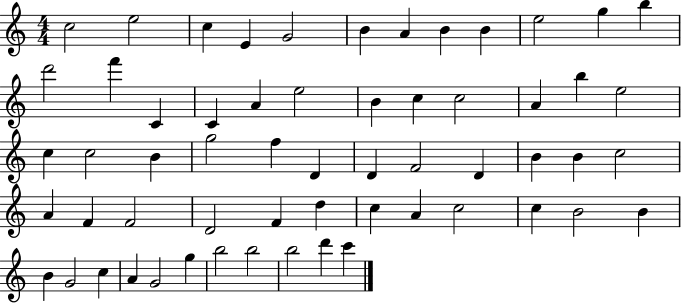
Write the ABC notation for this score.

X:1
T:
M:4/4
L:1/8
K:C
c4 e4 | c2 E2 G4 | B2 A2 B2 B2 | e4 g2 b2 |
d'4 f'2 C2 | C2 A2 e4 | B2 c2 c4 | A2 b2 e4 |
c2 c4 B2 | g4 f2 D2 | D2 F4 D2 | B2 B2 c4 |
A2 F2 F4 | D4 F2 d2 | c2 A2 c4 | c2 B4 B2 |
B2 G4 c2 | A2 G4 g2 | b4 b4 | b4 d'2 c'2 |]